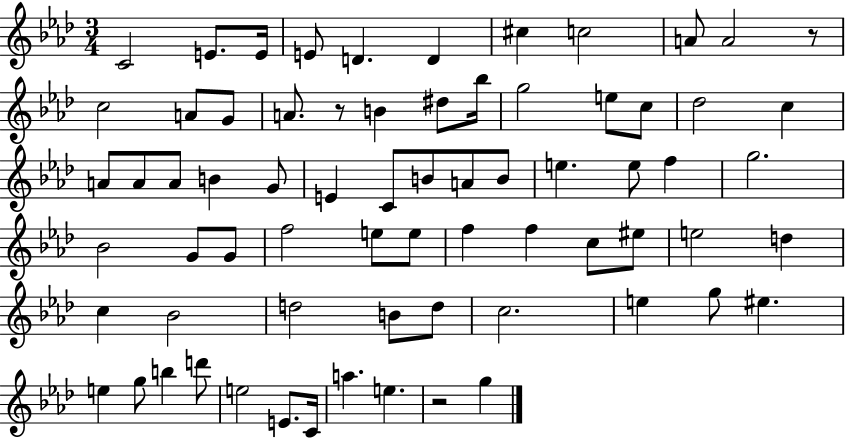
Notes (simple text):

C4/h E4/e. E4/s E4/e D4/q. D4/q C#5/q C5/h A4/e A4/h R/e C5/h A4/e G4/e A4/e. R/e B4/q D#5/e Bb5/s G5/h E5/e C5/e Db5/h C5/q A4/e A4/e A4/e B4/q G4/e E4/q C4/e B4/e A4/e B4/e E5/q. E5/e F5/q G5/h. Bb4/h G4/e G4/e F5/h E5/e E5/e F5/q F5/q C5/e E#5/e E5/h D5/q C5/q Bb4/h D5/h B4/e D5/e C5/h. E5/q G5/e E#5/q. E5/q G5/e B5/q D6/e E5/h E4/e. C4/s A5/q. E5/q. R/h G5/q